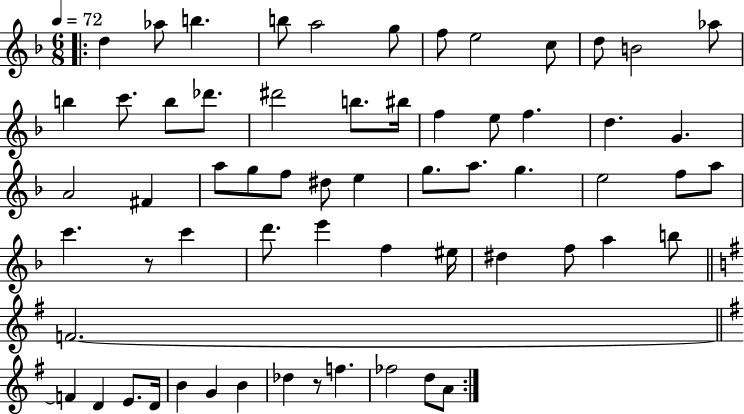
X:1
T:
M:6/8
L:1/8
Q:1/4=72
K:F
|: d2 _a =b3 | =b a4 g | f e4 c | d =B4 _a |
=b2 c'3/2 =b _d'3/2 | ^d'4 =b3/2 ^b/2 | f2 e f3 | d3 G3 |
A4 ^F2 | a g f ^d e2 | g3/2 a3/2 g3 | e4 f a |
c'3 z c'2 | d'3/2 e'2 f2 ^e/2 | ^d2 f a2 =b ||
K:Em
=F6- ||
K:G
=F2 D2 E3/2 D/2 | B2 G2 B2 | _d2 z =f3 | _f4 d A :|